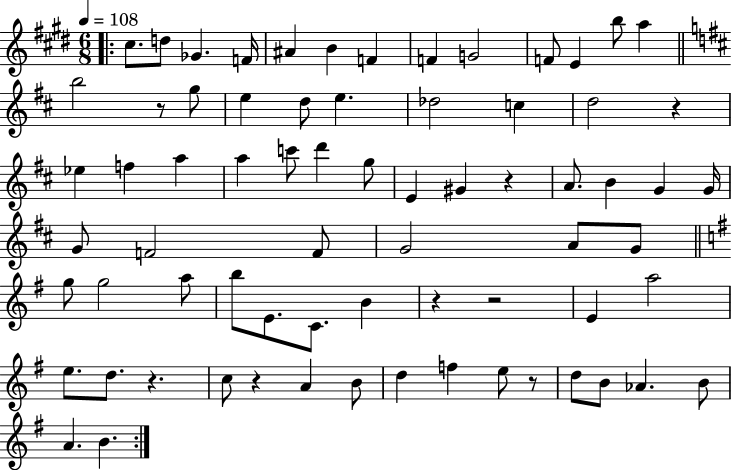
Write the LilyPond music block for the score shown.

{
  \clef treble
  \numericTimeSignature
  \time 6/8
  \key e \major
  \tempo 4 = 108
  \repeat volta 2 { \bar ".|:" cis''8. d''8 ges'4. f'16 | ais'4 b'4 f'4 | f'4 g'2 | f'8 e'4 b''8 a''4 | \break \bar "||" \break \key d \major b''2 r8 g''8 | e''4 d''8 e''4. | des''2 c''4 | d''2 r4 | \break ees''4 f''4 a''4 | a''4 c'''8 d'''4 g''8 | e'4 gis'4 r4 | a'8. b'4 g'4 g'16 | \break g'8 f'2 f'8 | g'2 a'8 g'8 | \bar "||" \break \key g \major g''8 g''2 a''8 | b''8 e'8. c'8. b'4 | r4 r2 | e'4 a''2 | \break e''8. d''8. r4. | c''8 r4 a'4 b'8 | d''4 f''4 e''8 r8 | d''8 b'8 aes'4. b'8 | \break a'4. b'4. | }
}